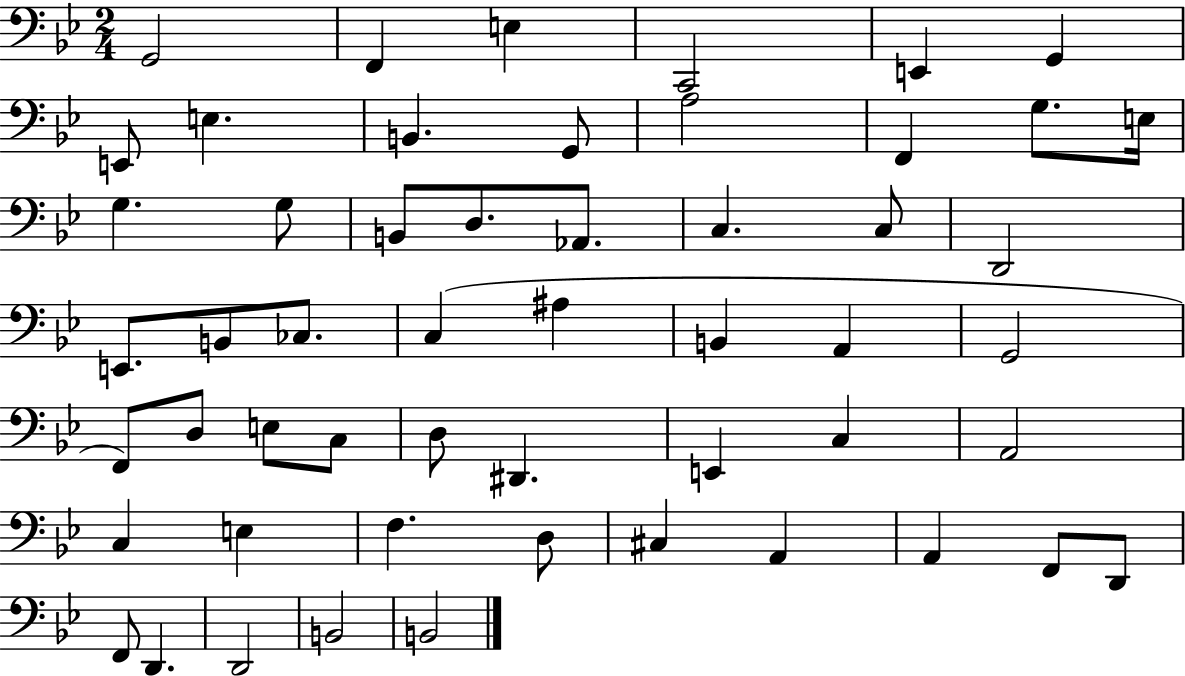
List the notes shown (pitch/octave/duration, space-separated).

G2/h F2/q E3/q C2/h E2/q G2/q E2/e E3/q. B2/q. G2/e A3/h F2/q G3/e. E3/s G3/q. G3/e B2/e D3/e. Ab2/e. C3/q. C3/e D2/h E2/e. B2/e Cb3/e. C3/q A#3/q B2/q A2/q G2/h F2/e D3/e E3/e C3/e D3/e D#2/q. E2/q C3/q A2/h C3/q E3/q F3/q. D3/e C#3/q A2/q A2/q F2/e D2/e F2/e D2/q. D2/h B2/h B2/h